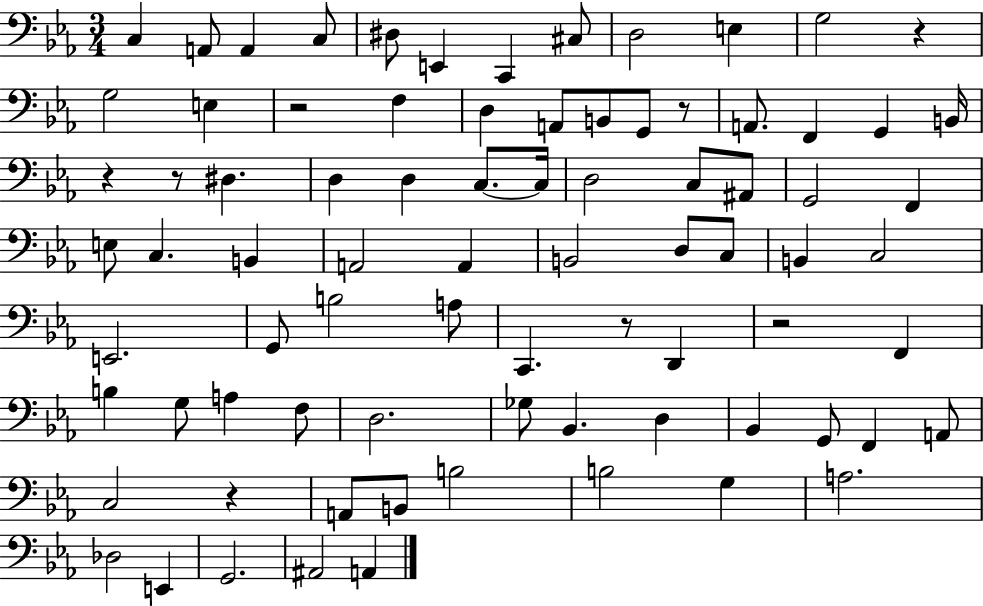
C3/q A2/e A2/q C3/e D#3/e E2/q C2/q C#3/e D3/h E3/q G3/h R/q G3/h E3/q R/h F3/q D3/q A2/e B2/e G2/e R/e A2/e. F2/q G2/q B2/s R/q R/e D#3/q. D3/q D3/q C3/e. C3/s D3/h C3/e A#2/e G2/h F2/q E3/e C3/q. B2/q A2/h A2/q B2/h D3/e C3/e B2/q C3/h E2/h. G2/e B3/h A3/e C2/q. R/e D2/q R/h F2/q B3/q G3/e A3/q F3/e D3/h. Gb3/e Bb2/q. D3/q Bb2/q G2/e F2/q A2/e C3/h R/q A2/e B2/e B3/h B3/h G3/q A3/h. Db3/h E2/q G2/h. A#2/h A2/q